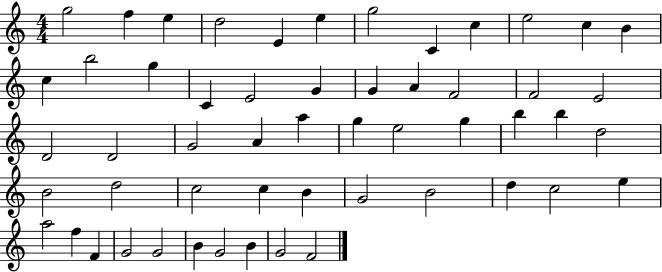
X:1
T:
M:4/4
L:1/8
K:C
g4 f2 e2 | d4 E2 e2 | g4 C2 c2 | e4 c2 B2 |
c2 b4 g2 | C2 E4 G2 | G2 A2 F4 | F4 E4 |
D4 D4 | G4 A2 a2 | g2 e4 g2 | b2 b2 d4 |
B4 d4 | c4 c2 B2 | G4 B4 | d2 c4 e2 |
a4 f2 F2 | G4 G4 | B2 G4 B2 | G4 F4 |]